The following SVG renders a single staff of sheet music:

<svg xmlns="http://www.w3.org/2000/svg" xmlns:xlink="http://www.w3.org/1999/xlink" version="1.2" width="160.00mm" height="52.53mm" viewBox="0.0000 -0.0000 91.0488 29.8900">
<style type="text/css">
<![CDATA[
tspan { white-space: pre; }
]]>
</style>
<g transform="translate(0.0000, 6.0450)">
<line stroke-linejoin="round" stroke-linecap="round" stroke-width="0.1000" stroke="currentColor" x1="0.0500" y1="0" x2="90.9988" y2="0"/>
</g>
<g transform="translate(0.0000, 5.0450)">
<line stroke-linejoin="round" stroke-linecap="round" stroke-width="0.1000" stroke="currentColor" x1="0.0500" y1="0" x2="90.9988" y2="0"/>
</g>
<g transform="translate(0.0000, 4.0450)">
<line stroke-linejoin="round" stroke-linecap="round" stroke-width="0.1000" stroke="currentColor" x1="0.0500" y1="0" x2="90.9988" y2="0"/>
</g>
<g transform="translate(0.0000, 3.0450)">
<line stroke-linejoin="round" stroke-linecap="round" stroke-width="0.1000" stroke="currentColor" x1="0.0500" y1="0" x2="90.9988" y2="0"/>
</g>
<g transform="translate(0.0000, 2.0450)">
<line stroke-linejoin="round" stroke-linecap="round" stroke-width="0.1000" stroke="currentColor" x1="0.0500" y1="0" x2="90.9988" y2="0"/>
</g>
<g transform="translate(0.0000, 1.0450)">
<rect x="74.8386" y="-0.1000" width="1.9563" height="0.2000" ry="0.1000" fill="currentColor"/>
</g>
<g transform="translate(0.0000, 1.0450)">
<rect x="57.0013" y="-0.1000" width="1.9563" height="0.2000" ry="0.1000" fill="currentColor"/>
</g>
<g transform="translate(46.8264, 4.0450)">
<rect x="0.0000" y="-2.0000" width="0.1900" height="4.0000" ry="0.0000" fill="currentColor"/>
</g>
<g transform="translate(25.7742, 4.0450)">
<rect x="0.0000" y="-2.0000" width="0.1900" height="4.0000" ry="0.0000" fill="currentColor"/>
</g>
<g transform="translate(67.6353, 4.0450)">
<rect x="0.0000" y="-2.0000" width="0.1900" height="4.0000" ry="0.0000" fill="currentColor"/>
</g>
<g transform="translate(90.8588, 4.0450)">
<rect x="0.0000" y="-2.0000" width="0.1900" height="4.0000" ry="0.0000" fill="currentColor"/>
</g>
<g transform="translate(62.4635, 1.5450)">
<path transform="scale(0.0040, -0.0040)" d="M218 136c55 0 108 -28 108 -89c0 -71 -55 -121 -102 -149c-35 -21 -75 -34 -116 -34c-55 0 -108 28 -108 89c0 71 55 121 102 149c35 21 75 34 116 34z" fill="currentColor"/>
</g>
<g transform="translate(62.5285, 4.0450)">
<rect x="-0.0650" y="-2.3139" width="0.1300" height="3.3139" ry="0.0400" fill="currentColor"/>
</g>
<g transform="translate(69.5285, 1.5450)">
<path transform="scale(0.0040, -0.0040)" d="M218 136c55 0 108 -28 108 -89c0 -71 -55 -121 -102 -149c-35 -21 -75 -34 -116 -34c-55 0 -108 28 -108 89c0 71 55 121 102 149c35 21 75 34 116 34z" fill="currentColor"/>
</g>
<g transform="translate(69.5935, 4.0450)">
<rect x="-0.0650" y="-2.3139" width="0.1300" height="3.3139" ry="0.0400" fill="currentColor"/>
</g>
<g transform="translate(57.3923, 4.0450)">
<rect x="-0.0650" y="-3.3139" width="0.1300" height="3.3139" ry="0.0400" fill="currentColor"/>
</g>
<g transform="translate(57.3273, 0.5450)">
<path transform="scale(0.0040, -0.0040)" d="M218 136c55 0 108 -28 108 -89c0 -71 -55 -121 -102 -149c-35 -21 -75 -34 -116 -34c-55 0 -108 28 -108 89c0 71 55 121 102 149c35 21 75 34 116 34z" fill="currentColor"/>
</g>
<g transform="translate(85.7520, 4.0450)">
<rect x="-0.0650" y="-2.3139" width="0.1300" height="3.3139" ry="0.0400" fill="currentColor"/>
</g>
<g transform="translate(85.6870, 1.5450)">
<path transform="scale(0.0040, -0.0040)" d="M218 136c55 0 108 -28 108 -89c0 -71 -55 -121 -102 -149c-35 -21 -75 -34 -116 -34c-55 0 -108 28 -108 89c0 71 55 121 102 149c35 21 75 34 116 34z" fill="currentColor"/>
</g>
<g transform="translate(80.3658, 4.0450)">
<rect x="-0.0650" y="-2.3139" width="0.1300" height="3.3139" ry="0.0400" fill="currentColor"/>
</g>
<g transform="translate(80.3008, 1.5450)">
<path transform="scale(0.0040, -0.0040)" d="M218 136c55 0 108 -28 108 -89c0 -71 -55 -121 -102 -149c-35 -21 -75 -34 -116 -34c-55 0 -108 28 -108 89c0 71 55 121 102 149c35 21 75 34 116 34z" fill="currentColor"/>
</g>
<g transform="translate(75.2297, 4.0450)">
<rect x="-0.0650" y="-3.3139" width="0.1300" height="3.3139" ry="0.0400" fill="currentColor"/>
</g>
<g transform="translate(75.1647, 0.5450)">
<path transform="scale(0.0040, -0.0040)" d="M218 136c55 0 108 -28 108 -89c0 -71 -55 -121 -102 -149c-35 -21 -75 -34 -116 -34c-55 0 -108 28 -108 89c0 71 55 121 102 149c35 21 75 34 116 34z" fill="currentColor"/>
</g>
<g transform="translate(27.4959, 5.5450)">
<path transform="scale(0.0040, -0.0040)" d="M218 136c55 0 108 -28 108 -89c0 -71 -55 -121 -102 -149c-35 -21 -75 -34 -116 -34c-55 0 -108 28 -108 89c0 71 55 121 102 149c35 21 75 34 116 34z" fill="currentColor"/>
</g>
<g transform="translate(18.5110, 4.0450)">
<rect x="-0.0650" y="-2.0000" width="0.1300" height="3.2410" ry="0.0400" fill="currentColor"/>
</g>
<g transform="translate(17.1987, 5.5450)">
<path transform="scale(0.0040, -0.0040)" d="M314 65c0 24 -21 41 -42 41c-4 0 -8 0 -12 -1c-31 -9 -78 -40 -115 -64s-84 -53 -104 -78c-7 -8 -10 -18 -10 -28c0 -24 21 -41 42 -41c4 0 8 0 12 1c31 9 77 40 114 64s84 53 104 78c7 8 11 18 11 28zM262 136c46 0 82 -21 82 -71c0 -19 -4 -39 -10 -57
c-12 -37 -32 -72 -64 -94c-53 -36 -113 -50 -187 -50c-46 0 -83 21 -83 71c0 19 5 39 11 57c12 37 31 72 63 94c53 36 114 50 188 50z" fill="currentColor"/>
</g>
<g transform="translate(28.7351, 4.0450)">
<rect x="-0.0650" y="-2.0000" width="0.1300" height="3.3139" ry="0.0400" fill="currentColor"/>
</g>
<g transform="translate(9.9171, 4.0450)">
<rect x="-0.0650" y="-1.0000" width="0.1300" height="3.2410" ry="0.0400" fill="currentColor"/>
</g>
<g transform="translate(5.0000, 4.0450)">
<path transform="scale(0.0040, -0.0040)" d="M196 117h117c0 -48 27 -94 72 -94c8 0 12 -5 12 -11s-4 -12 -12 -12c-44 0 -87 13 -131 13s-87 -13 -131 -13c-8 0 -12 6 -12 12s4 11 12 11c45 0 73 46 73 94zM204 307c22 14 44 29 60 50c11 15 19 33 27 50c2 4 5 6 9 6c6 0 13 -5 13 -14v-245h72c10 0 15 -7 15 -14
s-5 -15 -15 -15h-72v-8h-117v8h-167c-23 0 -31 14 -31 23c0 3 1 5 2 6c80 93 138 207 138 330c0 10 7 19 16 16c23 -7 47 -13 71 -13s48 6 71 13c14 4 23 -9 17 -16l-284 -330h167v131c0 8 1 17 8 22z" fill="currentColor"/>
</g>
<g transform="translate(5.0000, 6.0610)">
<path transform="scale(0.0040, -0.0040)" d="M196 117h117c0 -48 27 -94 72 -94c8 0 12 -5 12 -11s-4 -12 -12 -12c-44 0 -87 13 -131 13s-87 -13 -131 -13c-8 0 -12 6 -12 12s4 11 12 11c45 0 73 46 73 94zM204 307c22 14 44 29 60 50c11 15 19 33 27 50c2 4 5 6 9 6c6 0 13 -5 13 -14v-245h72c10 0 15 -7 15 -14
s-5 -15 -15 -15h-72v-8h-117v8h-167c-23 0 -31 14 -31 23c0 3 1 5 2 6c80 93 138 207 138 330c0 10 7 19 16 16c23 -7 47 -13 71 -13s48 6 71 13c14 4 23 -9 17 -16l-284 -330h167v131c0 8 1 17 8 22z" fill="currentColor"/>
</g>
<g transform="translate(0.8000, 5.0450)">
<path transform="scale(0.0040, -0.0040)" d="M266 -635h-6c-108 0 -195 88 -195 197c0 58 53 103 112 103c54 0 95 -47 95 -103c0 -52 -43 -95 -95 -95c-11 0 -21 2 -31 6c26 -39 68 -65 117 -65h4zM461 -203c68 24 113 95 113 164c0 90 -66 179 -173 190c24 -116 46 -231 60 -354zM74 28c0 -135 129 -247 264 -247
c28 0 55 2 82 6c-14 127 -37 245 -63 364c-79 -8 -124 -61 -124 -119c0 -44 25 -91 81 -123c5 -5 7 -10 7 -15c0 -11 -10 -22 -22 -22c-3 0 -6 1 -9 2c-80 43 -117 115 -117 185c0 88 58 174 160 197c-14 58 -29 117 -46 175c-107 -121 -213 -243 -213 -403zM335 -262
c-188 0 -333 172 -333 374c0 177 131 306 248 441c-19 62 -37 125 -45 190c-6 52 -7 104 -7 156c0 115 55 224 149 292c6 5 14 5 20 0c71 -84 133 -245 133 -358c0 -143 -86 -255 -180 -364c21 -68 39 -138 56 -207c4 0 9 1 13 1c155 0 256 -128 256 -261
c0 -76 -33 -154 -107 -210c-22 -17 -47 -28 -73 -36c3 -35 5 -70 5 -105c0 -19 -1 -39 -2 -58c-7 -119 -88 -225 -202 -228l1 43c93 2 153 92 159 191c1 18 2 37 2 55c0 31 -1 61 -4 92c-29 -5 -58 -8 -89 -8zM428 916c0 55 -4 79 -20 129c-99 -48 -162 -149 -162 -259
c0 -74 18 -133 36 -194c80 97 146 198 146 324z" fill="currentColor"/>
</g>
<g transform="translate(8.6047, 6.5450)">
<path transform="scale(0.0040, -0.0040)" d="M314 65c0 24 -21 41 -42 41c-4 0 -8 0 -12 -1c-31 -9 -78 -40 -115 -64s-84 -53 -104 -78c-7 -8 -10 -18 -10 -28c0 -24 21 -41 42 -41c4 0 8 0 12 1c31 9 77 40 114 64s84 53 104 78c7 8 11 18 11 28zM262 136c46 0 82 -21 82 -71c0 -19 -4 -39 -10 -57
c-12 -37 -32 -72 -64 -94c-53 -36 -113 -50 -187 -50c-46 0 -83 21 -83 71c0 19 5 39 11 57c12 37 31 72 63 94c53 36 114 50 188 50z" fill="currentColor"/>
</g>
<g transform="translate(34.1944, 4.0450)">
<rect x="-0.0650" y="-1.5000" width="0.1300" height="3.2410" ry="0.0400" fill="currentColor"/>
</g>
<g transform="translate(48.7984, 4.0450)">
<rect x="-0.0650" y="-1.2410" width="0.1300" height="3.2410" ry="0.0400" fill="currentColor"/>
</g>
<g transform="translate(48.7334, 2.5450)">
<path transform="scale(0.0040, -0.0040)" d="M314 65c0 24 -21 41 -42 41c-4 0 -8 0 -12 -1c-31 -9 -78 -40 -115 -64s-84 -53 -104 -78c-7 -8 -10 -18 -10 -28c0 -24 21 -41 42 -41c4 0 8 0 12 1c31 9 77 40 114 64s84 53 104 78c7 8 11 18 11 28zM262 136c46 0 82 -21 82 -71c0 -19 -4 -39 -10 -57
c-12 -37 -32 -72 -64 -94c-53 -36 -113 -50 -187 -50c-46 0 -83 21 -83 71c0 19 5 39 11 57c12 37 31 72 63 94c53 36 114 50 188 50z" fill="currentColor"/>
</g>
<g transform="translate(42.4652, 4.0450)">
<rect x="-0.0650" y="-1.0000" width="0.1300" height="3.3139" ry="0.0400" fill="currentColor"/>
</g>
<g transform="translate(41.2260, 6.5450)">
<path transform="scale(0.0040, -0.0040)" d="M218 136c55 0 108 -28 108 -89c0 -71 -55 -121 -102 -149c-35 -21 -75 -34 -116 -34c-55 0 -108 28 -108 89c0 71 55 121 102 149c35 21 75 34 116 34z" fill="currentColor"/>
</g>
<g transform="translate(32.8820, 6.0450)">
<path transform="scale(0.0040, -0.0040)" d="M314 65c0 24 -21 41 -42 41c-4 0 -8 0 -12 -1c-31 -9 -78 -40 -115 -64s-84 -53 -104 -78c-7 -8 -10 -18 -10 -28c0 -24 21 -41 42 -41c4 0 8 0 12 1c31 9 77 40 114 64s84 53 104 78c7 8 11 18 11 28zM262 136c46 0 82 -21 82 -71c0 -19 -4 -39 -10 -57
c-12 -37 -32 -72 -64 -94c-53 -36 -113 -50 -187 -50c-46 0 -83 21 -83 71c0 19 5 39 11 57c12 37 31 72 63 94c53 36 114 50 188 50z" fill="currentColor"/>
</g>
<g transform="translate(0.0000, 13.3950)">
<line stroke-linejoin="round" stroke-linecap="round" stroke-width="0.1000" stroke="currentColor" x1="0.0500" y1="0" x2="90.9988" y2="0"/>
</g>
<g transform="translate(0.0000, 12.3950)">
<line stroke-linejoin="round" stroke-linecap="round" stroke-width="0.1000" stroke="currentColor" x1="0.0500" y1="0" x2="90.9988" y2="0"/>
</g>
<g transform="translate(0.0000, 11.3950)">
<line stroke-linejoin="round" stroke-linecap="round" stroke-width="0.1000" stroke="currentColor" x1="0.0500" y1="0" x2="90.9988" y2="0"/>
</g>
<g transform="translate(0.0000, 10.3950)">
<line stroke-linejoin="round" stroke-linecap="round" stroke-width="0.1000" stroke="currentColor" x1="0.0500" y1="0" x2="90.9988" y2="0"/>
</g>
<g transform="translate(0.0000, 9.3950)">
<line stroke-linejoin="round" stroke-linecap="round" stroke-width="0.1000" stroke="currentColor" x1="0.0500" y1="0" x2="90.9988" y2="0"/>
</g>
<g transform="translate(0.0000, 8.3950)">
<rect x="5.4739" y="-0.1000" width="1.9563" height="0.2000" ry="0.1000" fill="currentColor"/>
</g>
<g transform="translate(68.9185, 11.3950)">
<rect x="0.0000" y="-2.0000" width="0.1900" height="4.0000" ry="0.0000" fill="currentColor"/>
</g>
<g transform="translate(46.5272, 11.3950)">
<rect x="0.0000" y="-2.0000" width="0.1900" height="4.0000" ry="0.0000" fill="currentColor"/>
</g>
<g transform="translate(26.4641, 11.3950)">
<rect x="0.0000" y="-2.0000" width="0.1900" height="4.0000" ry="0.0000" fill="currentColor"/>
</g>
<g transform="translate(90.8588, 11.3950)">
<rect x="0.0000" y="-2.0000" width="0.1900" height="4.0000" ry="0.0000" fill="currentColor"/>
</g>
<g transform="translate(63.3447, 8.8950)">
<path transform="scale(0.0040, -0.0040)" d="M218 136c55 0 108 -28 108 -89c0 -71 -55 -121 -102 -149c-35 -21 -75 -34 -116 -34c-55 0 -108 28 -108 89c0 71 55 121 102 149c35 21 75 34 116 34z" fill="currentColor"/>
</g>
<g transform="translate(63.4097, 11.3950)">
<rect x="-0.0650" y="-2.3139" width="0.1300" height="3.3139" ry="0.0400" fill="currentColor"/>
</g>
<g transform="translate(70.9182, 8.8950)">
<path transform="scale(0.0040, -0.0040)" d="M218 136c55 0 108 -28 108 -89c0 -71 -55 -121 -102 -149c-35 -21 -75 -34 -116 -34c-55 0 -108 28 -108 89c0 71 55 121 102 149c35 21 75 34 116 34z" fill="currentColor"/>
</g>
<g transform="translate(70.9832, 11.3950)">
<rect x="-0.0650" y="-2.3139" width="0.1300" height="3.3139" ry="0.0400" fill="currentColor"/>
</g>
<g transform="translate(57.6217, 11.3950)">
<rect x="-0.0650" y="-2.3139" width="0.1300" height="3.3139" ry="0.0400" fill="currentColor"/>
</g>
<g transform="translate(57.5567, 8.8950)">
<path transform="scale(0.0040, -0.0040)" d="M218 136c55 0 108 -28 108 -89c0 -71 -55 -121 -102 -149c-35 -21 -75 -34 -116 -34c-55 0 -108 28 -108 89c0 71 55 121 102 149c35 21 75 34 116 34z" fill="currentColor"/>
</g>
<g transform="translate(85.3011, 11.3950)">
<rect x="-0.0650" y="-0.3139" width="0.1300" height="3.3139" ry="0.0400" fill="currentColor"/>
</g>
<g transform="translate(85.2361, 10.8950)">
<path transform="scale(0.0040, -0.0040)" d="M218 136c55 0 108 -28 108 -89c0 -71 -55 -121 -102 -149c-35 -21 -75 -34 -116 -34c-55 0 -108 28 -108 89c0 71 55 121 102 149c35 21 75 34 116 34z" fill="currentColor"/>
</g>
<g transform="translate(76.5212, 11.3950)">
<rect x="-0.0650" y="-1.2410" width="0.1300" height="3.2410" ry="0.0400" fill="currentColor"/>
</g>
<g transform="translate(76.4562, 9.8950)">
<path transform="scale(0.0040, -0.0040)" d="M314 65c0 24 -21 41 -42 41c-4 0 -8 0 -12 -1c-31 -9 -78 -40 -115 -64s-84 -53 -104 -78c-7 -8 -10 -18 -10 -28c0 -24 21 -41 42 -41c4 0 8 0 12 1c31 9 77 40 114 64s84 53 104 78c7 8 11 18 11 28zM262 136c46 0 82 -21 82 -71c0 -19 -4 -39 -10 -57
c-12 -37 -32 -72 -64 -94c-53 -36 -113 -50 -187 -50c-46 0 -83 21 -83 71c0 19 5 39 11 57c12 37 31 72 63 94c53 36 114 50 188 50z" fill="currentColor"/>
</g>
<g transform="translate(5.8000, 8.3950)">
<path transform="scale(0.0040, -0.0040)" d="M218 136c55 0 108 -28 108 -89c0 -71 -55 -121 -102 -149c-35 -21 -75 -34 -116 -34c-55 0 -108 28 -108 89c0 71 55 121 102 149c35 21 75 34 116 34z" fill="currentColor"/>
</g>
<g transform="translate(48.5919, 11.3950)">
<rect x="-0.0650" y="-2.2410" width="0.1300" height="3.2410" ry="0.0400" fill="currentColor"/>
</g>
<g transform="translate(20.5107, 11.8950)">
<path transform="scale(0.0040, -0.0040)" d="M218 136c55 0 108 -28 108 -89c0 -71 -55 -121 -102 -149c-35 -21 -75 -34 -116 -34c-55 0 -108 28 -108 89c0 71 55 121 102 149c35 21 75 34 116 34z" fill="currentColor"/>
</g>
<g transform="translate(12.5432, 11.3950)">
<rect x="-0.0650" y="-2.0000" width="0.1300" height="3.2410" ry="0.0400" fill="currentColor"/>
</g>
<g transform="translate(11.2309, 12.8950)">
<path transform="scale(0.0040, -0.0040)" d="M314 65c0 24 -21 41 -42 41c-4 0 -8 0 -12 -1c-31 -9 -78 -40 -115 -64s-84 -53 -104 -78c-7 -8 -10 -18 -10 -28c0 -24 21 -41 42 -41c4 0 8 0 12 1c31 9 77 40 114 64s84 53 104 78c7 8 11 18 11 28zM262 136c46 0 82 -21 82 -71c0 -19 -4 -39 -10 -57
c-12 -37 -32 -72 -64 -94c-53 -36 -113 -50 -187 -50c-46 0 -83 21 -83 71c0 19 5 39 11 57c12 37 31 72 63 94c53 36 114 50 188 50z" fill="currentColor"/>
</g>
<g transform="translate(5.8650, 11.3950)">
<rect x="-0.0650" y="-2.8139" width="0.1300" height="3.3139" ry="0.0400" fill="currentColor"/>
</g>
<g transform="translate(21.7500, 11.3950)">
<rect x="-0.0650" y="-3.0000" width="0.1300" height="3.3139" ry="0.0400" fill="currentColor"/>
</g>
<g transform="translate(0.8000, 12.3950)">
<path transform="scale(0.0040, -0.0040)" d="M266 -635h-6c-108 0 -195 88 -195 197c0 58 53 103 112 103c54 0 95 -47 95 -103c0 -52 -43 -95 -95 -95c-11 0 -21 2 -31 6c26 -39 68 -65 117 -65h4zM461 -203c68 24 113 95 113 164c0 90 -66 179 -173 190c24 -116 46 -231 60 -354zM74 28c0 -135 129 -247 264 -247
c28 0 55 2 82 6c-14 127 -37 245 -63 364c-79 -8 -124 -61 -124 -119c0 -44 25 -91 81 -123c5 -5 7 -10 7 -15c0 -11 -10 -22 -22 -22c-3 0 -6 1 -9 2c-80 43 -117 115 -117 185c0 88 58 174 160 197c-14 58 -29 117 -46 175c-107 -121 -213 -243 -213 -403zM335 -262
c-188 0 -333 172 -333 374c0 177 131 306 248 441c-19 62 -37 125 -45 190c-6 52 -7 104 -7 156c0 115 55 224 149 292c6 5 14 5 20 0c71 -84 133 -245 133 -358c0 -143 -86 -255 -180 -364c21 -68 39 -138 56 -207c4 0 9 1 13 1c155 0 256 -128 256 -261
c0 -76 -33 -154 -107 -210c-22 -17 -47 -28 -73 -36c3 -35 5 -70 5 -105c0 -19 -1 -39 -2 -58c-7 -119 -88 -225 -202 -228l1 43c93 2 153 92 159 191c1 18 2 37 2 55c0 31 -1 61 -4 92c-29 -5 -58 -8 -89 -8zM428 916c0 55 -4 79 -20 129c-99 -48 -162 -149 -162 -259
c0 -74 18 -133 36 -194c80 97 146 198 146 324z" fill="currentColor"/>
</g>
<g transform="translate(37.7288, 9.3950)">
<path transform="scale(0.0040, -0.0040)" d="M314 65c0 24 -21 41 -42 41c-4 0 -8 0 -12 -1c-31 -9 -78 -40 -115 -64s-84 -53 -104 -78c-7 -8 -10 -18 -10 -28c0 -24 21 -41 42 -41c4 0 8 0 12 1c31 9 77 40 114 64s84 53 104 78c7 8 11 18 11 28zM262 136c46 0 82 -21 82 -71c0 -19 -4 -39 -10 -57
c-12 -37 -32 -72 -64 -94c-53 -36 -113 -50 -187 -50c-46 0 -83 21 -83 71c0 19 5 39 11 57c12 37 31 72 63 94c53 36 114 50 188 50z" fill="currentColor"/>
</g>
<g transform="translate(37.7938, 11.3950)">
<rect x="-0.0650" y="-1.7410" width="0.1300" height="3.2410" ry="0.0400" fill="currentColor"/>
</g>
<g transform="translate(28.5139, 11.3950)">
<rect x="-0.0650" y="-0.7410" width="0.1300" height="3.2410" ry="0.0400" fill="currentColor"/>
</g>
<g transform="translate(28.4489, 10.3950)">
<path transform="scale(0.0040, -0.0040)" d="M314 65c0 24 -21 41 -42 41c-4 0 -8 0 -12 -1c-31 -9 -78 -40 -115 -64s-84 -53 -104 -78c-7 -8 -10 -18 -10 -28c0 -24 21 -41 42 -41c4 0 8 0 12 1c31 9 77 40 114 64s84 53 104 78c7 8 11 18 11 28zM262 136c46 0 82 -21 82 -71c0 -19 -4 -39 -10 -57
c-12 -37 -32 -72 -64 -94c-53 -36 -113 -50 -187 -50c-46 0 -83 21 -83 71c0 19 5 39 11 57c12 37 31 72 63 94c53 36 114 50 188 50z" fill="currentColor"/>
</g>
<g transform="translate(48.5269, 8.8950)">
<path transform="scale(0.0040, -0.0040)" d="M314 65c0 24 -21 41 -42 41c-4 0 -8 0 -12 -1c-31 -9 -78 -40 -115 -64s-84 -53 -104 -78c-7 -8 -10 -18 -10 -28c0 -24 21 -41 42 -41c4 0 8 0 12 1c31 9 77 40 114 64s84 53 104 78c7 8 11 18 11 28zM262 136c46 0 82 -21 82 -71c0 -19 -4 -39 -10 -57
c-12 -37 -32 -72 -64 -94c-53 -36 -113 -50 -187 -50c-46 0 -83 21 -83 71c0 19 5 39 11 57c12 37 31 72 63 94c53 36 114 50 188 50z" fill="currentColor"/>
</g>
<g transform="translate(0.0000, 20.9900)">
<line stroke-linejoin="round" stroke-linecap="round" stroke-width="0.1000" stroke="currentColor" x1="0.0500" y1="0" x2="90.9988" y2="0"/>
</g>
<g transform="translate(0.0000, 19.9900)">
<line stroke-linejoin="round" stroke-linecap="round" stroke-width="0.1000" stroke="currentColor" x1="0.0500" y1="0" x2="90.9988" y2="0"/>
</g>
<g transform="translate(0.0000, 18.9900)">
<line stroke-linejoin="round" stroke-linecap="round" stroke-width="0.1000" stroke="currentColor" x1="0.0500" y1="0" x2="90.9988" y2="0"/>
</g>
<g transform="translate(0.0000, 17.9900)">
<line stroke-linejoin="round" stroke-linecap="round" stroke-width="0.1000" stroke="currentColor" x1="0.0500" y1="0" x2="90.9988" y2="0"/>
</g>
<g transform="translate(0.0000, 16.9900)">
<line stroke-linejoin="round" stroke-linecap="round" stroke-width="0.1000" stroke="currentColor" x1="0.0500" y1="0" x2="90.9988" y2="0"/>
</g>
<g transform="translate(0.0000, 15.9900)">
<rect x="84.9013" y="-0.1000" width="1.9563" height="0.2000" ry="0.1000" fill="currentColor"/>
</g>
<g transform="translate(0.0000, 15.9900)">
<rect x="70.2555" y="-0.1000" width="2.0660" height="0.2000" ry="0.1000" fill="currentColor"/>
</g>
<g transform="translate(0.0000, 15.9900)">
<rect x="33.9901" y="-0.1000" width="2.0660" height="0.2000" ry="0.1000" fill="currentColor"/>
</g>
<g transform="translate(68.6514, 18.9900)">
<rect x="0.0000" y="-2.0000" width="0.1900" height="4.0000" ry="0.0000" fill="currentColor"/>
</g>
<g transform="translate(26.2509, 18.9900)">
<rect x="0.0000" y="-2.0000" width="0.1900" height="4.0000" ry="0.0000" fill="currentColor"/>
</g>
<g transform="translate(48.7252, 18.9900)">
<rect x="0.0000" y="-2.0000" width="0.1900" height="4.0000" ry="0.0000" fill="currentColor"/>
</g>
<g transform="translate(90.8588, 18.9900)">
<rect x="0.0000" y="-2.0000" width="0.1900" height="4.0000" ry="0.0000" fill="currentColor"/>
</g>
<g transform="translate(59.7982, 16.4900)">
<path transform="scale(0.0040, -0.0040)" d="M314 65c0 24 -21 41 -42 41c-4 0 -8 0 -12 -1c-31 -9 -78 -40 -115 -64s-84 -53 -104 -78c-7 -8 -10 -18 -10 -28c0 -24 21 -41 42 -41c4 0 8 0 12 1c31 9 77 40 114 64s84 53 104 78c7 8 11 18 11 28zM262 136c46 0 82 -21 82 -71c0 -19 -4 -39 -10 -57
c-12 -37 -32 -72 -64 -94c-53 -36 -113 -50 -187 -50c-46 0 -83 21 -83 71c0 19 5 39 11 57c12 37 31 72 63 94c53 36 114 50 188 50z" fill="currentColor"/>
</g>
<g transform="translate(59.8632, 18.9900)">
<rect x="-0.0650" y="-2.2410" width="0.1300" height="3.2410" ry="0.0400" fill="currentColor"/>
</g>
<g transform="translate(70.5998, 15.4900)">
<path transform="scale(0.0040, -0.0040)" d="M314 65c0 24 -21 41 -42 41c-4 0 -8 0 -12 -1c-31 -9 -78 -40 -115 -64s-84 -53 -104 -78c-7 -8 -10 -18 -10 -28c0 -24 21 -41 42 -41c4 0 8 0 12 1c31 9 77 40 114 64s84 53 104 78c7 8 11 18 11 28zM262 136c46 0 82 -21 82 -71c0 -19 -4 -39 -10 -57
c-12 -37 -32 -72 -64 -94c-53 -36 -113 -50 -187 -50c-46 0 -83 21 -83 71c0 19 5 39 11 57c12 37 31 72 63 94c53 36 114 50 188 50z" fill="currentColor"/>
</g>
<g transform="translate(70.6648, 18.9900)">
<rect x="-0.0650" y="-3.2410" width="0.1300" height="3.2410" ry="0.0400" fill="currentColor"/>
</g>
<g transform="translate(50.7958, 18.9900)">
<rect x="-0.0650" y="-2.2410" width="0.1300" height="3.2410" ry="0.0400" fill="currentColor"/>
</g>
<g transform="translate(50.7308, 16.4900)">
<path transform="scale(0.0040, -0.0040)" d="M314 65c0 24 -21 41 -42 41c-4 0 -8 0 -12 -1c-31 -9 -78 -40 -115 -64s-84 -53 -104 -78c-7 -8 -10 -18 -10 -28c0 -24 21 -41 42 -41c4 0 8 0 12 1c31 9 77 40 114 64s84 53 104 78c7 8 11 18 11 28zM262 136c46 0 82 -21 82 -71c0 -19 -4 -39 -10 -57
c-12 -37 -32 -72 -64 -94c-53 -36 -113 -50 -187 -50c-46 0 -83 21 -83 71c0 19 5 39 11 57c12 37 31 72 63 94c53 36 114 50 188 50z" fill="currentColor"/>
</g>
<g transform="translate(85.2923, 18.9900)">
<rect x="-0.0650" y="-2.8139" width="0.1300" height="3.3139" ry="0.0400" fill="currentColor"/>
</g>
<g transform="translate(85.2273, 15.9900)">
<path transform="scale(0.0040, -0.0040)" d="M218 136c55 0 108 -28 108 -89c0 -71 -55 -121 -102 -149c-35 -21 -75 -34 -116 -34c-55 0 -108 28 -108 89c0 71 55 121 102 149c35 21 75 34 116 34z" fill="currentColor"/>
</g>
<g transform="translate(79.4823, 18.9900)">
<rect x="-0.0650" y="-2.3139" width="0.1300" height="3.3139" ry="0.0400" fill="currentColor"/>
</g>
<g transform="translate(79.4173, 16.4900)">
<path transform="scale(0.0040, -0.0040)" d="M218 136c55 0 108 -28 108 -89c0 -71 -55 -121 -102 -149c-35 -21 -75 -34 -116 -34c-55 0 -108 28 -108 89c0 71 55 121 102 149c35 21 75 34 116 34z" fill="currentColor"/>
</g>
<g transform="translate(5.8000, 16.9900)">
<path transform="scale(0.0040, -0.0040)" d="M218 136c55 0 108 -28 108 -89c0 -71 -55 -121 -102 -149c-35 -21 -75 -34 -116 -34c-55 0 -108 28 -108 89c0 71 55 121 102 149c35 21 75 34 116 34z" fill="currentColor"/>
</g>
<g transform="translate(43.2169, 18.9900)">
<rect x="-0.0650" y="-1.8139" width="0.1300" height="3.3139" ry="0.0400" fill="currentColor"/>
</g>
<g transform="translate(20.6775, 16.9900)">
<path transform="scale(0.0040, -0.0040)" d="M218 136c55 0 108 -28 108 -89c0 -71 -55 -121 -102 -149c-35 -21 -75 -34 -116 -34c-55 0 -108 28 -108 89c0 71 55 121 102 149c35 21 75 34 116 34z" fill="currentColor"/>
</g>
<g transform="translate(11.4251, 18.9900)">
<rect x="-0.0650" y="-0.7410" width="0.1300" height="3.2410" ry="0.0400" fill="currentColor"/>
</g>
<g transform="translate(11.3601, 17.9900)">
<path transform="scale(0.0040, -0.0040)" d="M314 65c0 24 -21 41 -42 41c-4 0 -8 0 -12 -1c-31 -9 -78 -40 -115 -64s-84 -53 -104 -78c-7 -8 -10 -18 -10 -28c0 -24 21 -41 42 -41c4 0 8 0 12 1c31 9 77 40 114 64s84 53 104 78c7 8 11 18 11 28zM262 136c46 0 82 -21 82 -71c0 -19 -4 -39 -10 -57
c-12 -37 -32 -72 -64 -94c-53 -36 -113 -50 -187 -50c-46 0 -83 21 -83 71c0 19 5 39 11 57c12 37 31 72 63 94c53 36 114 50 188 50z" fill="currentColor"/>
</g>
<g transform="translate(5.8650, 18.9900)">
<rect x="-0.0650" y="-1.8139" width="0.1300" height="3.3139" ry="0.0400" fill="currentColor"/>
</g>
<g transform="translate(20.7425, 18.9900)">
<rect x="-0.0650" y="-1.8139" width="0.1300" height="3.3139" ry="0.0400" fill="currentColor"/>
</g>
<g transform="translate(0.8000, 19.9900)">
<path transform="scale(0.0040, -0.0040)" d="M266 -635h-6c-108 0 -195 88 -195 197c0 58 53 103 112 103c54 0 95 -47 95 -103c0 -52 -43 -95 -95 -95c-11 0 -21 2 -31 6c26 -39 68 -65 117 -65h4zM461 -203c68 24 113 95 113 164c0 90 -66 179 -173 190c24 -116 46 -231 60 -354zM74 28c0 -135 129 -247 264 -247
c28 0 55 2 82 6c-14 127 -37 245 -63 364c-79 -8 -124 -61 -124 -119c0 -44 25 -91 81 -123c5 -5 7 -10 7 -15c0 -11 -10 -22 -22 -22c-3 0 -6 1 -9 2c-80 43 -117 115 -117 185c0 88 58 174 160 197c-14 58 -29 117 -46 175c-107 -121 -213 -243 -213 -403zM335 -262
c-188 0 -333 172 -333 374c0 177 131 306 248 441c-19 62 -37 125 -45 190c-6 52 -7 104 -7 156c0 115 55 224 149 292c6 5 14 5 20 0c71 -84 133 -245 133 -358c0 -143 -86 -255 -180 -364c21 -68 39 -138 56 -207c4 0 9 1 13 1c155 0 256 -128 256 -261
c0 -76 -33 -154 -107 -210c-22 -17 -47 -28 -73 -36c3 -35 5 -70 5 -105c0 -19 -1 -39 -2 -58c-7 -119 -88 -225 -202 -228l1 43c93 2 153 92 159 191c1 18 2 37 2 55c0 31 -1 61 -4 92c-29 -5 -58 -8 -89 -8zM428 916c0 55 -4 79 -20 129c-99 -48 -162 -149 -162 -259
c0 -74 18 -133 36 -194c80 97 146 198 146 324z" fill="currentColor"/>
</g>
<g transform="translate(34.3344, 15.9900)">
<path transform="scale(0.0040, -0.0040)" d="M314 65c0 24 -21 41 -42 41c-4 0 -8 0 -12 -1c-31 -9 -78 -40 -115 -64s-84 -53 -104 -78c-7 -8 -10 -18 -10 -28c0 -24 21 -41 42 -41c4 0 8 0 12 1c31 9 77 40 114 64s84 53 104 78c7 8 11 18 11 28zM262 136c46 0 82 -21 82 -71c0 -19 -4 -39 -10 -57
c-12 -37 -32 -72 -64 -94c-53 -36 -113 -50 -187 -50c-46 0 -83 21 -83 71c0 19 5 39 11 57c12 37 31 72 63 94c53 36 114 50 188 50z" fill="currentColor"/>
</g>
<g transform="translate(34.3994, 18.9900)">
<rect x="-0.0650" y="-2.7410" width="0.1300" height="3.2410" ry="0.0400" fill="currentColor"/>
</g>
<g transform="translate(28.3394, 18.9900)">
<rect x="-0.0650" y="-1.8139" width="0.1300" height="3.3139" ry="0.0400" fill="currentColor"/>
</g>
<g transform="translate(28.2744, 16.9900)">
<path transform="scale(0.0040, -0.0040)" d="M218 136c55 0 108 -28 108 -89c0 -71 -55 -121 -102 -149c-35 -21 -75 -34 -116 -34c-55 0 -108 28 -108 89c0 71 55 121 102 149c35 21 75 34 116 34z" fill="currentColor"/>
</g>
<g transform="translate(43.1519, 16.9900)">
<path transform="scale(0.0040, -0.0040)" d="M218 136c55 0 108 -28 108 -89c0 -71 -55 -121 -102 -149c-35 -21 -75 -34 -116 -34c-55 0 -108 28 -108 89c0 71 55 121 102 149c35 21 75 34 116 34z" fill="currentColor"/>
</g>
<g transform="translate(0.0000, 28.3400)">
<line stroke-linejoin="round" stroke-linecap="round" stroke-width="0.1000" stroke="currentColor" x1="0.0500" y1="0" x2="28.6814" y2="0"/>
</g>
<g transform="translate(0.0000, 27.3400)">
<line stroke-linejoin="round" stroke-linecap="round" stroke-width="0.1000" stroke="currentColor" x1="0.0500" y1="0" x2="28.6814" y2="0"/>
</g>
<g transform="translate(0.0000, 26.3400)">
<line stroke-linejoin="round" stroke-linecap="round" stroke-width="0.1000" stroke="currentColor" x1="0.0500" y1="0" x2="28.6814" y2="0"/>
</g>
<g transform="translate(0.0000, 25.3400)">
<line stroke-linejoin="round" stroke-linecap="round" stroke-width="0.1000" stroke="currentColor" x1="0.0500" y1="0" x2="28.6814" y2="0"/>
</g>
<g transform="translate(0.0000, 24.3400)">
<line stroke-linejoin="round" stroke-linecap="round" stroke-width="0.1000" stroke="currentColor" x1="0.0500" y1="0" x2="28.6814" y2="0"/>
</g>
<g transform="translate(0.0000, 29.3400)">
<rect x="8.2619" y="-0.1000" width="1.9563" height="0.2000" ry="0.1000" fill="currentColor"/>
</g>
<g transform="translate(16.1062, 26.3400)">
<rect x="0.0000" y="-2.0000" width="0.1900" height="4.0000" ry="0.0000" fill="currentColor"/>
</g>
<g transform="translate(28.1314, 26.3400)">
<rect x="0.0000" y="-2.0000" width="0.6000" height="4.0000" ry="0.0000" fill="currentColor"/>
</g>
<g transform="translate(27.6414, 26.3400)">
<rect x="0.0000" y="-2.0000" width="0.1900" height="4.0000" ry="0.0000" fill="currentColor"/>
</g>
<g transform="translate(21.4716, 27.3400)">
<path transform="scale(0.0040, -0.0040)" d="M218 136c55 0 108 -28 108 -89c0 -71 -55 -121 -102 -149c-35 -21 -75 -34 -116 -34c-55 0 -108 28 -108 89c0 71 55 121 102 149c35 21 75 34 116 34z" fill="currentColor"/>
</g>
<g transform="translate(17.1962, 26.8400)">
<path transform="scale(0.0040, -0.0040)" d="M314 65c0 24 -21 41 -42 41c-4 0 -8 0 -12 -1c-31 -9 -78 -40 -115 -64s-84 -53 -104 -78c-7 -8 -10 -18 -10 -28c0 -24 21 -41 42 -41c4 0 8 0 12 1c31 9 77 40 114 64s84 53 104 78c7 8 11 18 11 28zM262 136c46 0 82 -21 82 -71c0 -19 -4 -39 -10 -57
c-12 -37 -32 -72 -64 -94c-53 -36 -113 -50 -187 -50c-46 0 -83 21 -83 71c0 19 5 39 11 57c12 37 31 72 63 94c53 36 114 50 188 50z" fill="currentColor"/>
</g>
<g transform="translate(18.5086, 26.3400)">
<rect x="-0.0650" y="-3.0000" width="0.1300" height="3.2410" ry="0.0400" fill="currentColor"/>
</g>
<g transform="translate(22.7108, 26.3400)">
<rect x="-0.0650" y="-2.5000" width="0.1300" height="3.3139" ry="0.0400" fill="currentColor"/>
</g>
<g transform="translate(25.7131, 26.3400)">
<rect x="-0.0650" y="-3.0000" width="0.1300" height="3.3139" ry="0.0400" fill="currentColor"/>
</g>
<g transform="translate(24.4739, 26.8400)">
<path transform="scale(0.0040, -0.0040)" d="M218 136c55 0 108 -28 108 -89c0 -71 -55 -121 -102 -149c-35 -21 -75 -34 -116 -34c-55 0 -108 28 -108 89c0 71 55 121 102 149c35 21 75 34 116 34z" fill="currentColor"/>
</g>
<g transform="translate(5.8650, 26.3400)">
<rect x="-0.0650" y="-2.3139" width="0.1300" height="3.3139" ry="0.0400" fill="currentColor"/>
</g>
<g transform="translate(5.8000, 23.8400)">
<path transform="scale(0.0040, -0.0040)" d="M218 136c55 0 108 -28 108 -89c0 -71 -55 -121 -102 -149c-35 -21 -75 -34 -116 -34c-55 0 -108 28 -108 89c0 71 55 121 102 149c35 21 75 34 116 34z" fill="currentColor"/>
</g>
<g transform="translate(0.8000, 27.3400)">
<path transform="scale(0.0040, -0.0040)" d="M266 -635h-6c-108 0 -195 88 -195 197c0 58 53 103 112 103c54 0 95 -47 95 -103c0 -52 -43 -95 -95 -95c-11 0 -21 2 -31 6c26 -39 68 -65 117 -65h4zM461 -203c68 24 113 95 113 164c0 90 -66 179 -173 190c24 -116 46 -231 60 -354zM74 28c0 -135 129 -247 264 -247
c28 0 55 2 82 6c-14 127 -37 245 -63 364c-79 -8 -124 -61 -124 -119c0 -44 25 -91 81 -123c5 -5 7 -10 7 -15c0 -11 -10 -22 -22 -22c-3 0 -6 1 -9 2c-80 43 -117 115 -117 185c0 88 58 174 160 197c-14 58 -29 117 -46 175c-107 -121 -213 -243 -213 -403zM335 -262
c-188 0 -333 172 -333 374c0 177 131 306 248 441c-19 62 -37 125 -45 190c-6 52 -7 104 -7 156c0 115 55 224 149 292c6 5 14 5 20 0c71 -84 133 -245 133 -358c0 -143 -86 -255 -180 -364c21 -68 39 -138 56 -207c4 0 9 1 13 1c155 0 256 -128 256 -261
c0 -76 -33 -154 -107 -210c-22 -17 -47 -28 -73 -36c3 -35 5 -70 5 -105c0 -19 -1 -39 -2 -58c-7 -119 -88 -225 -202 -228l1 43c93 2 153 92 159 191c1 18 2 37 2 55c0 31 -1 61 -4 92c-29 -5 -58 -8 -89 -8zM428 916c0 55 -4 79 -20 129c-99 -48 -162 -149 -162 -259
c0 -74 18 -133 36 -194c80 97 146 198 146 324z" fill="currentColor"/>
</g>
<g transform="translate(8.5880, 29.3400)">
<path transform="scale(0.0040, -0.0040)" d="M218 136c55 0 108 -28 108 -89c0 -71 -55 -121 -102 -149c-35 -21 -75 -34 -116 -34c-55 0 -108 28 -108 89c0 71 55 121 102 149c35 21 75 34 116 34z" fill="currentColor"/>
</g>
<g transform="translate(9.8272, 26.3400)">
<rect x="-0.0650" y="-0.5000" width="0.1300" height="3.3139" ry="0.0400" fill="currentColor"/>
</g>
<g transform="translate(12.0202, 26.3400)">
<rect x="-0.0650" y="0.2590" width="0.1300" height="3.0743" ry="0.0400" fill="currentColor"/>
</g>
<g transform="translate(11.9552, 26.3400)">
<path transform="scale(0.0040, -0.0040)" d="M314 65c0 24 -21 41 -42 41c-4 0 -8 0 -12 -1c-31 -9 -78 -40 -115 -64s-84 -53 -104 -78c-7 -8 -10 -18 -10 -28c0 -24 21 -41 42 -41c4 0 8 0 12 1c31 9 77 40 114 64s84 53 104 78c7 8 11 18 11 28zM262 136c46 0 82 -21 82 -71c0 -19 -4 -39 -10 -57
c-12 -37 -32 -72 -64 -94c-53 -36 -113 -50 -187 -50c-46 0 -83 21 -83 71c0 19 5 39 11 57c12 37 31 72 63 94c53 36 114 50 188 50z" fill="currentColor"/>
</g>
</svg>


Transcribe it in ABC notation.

X:1
T:
M:4/4
L:1/8
K:C
D4 F4 | F2 E4 D2 | e4 b2 g2 | g2 b2 g2 g2 |
a2 F4 A2 | d4 f4 | g4 g2 g2 | g2 e4 c2 |
f2 d4 f2 | f2 a4 f2 | g4 g4 | b4 g2 a2 |
g2 C2 B4 | A4 G2 A2 |]